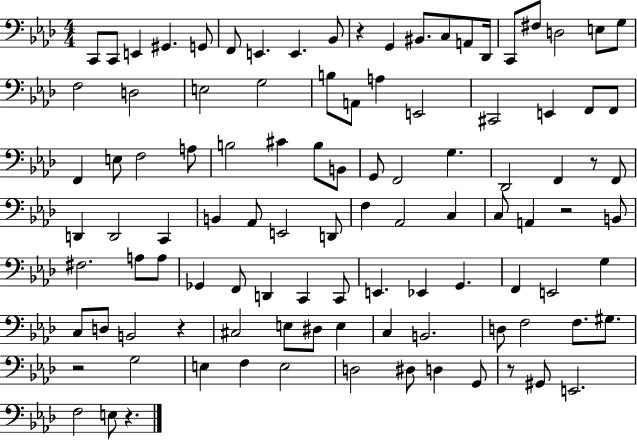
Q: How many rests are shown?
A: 7